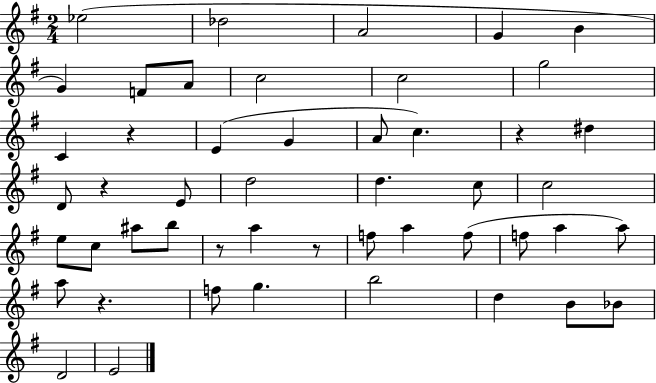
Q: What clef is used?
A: treble